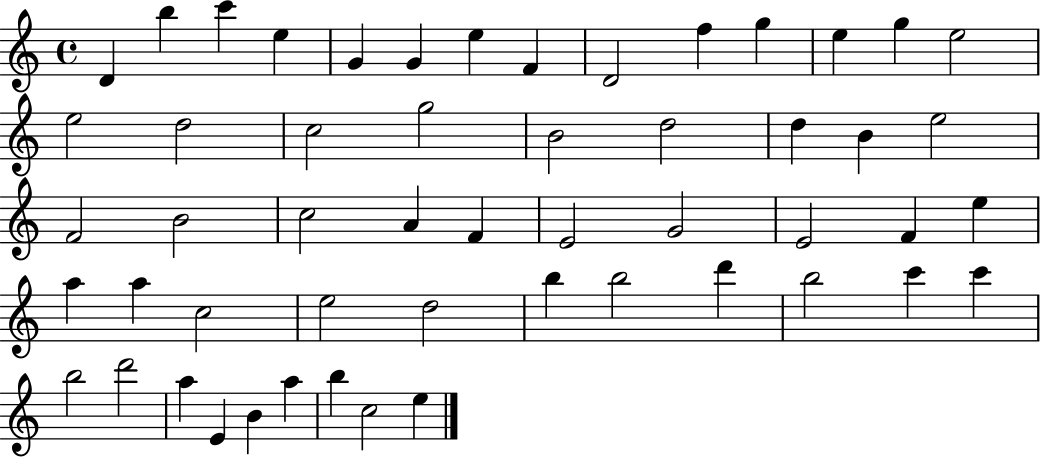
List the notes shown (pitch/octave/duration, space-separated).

D4/q B5/q C6/q E5/q G4/q G4/q E5/q F4/q D4/h F5/q G5/q E5/q G5/q E5/h E5/h D5/h C5/h G5/h B4/h D5/h D5/q B4/q E5/h F4/h B4/h C5/h A4/q F4/q E4/h G4/h E4/h F4/q E5/q A5/q A5/q C5/h E5/h D5/h B5/q B5/h D6/q B5/h C6/q C6/q B5/h D6/h A5/q E4/q B4/q A5/q B5/q C5/h E5/q